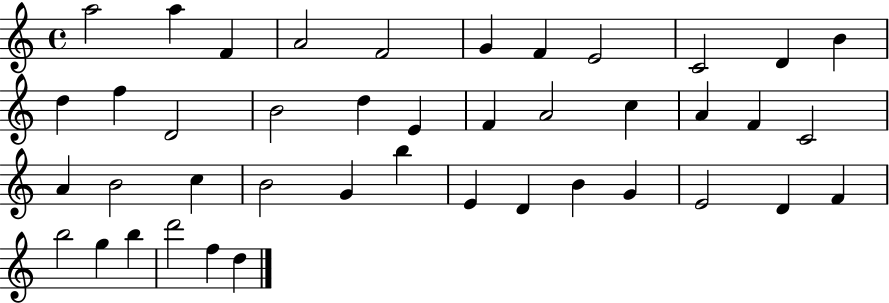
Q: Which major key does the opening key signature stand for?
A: C major